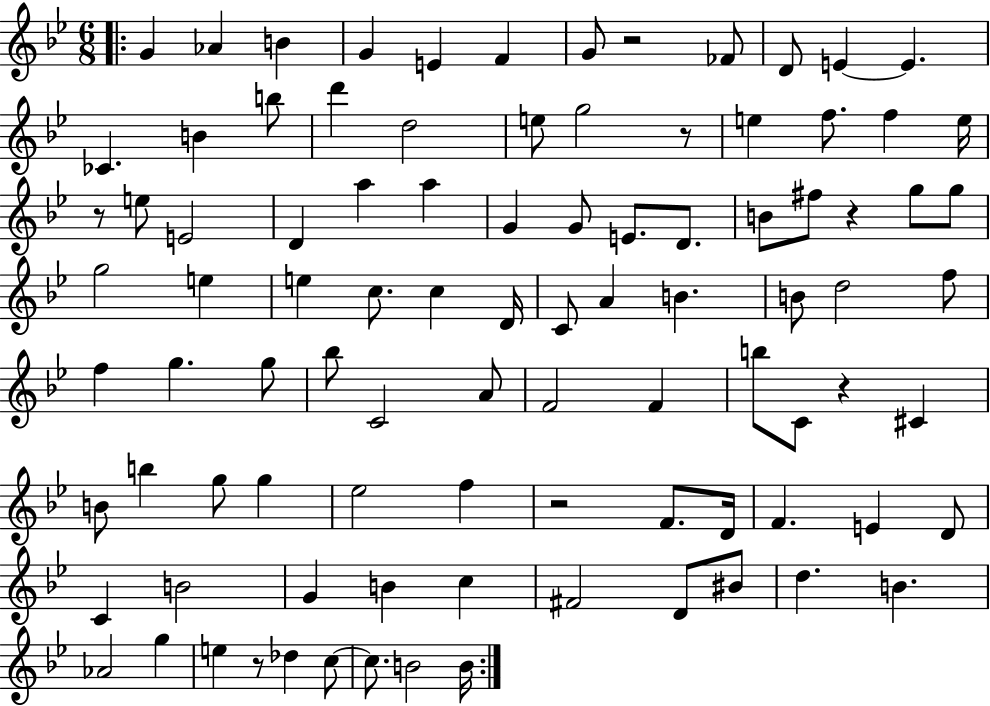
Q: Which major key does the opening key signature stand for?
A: Bb major